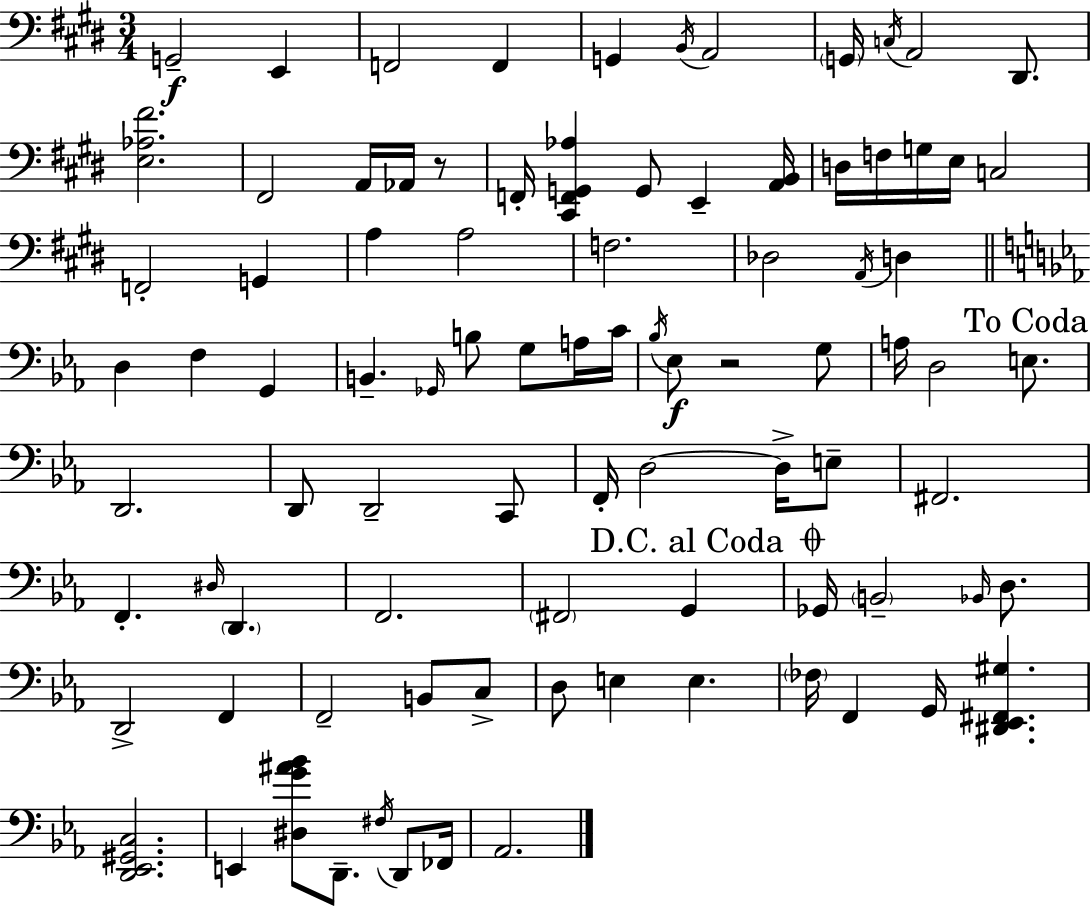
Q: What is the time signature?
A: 3/4